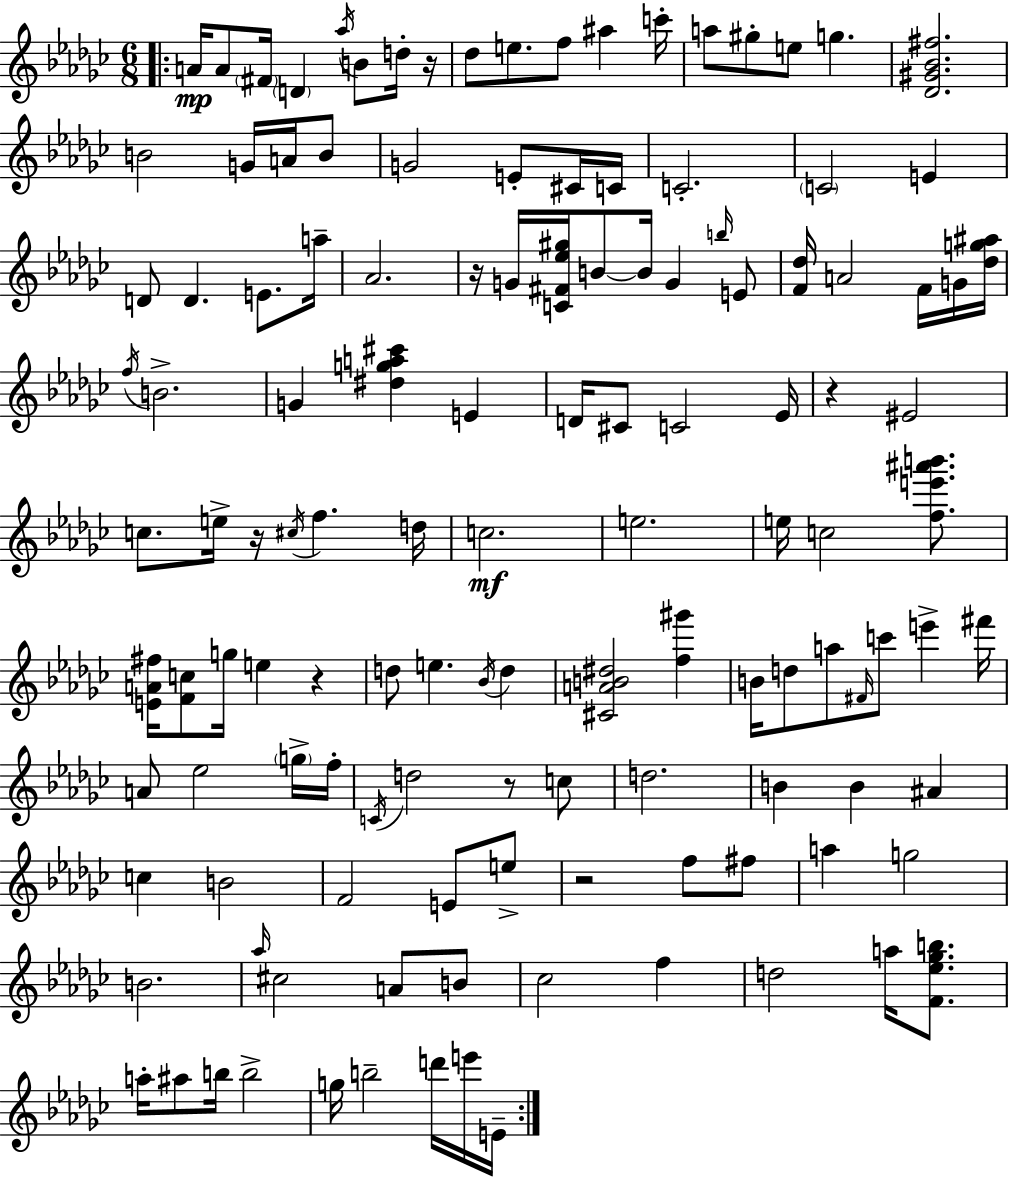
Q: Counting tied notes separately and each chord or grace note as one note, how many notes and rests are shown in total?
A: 128